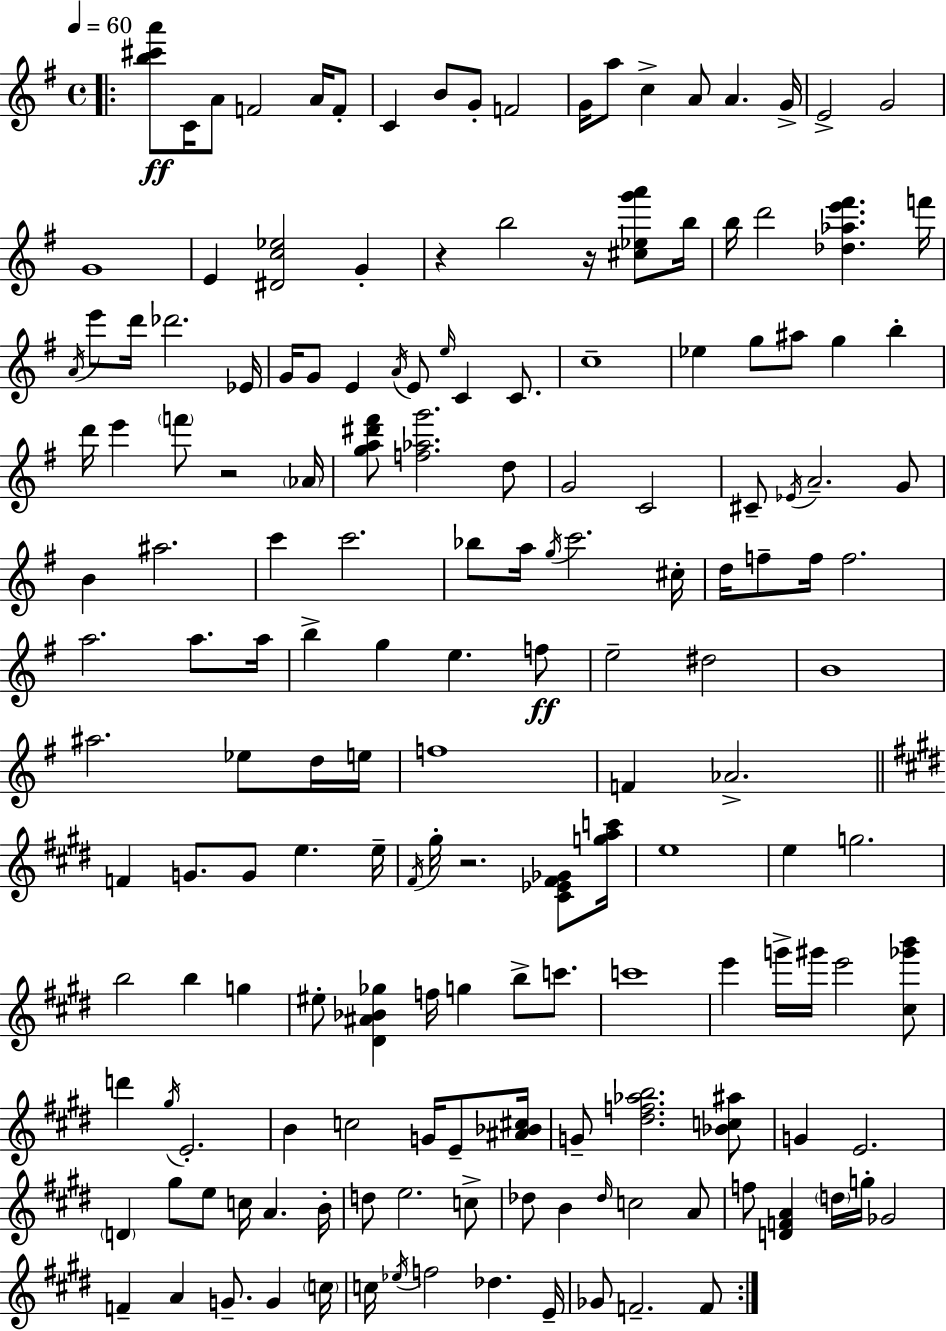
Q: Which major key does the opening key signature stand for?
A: G major